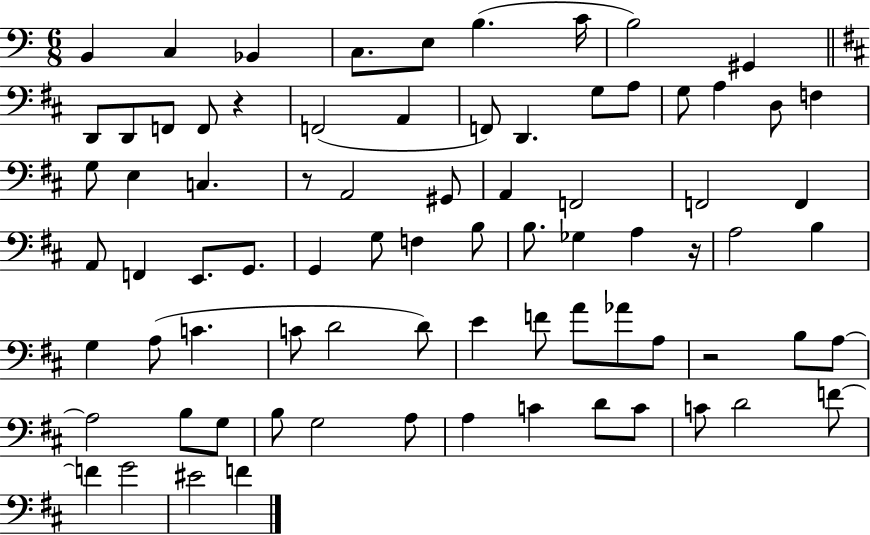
X:1
T:
M:6/8
L:1/8
K:C clef=bass
B,,2 C,2 _B,,2 | C,3/2 E, (B,3 C/2 | B,4) ^G,,2 ||
K:Bm clef=bass
D,, D,, =F,, =F,, z2 | (=F,,4 A,,2 | =F,,) D,,3 G, A, | G, A,2 D, =F,2 |
G, E,2 =C,3 | z A,,4 ^G,, | A,,2 =F,,4 | =F,,4 =F,,2 |
A,, =F,,2 E,,3/2 G,,3/2 | G,,2 G, =F,2 B, | B,3/2 _G,2 A,2 z/2 | A,4 B,2 |
G,2 (A, =C3 | =C D4 D) | E2 =F A _A =A, | z4 B, A,- |
A,4 B, G, | B, G,4 A, | A,2 =C2 D =C | =C D4 =F- |
=F2 G4 | ^E4 =F2 |]